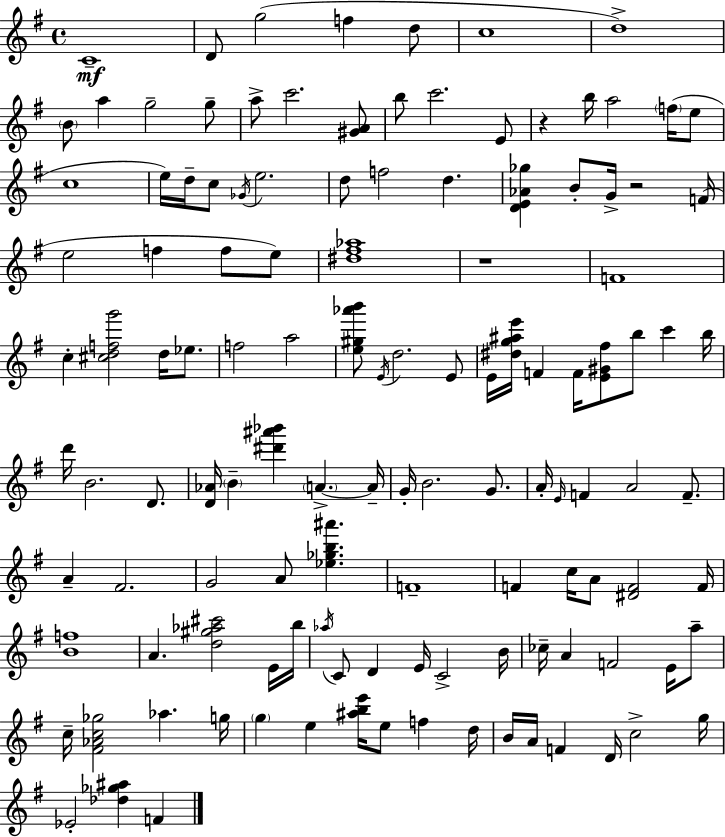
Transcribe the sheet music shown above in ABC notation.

X:1
T:
M:C
L:1/8
K:Em
!mf!!tenuto!C8 | D (g4 =f2 d | c8 | !accent!d8) |
B a2 !tenuto!g4 !tenuto!g | !accent!a c'6 [^GA] | b c'6 E | z2 b/2 a4 (=f/2 e |
c8 | e/2) !tenuto!d/2 c {/_G/2} e6 | d =f4 d3 | [DE_A_g]2 .B !accent!=G/2 z4 (=F/2 |
e4 =f2 =f e) | [^df_a]8 | z8 | =F8 |
.c2 [^cd=fg']4 d/2 _e3/2 | =f4 a4 | [e^g_a'b'] {/E/2} d6 E | E/2 [^dg^ae']/2 =F2 =F/2 [E^G^f] b c'2 b/2 |
d'/2 B6 D3/2 | [D_A]/2 !tenuto!B2 [^d'^a'_b']2 !accent!=A3- !tenuto!=A/2 | .G/2 B6 G3/2 | .A/2 {E/2} =F2 A4 !tenuto!=F3/2 |
!tenuto!A2 F6 | G4 A [_e_gb^a']3 | !tenuto!=F8 | =F2 c/2 A [^D=F]4 =F/2 |
[B=f]8 | A3 [d^g_a^c']4 E/2 b/2 | {/_a/2} C D2 E/2 !accent!C4 B/2 | !tenuto!_c/2 A2 =F4 E/2 !tenuto!a |
!tenuto!c/2 [F_Ac_g]4 _a3 =g/2 | g2 e2 [^abe']/2 e =f2 d/2 | B/2 A/2 =F2 D/2 !accent!c4 g/2 | ._E4 [_d_g^a]2 =F2 |]